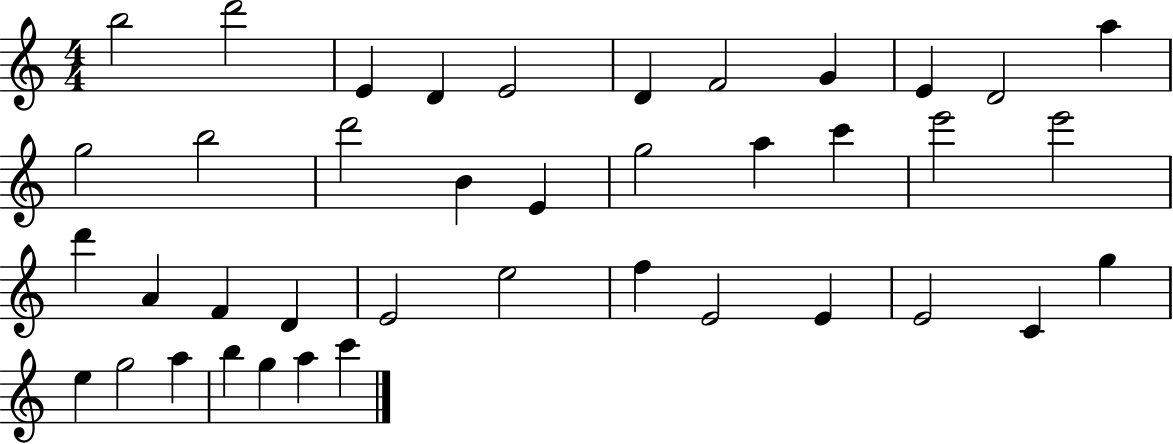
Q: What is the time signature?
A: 4/4